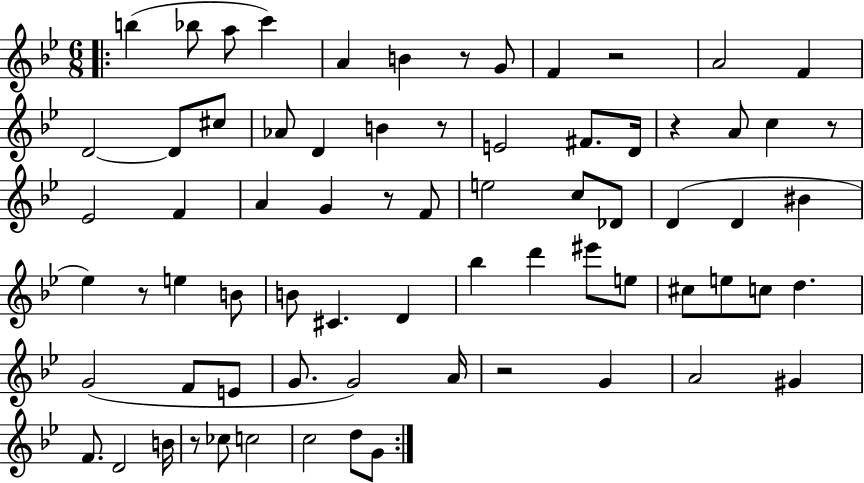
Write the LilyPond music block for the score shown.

{
  \clef treble
  \numericTimeSignature
  \time 6/8
  \key bes \major
  \repeat volta 2 { \bar ".|:" b''4( bes''8 a''8 c'''4) | a'4 b'4 r8 g'8 | f'4 r2 | a'2 f'4 | \break d'2~ d'8 cis''8 | aes'8 d'4 b'4 r8 | e'2 fis'8. d'16 | r4 a'8 c''4 r8 | \break ees'2 f'4 | a'4 g'4 r8 f'8 | e''2 c''8 des'8 | d'4( d'4 bis'4 | \break ees''4) r8 e''4 b'8 | b'8 cis'4. d'4 | bes''4 d'''4 eis'''8 e''8 | cis''8 e''8 c''8 d''4. | \break g'2( f'8 e'8 | g'8. g'2) a'16 | r2 g'4 | a'2 gis'4 | \break f'8. d'2 b'16 | r8 ces''8 c''2 | c''2 d''8 g'8 | }
}